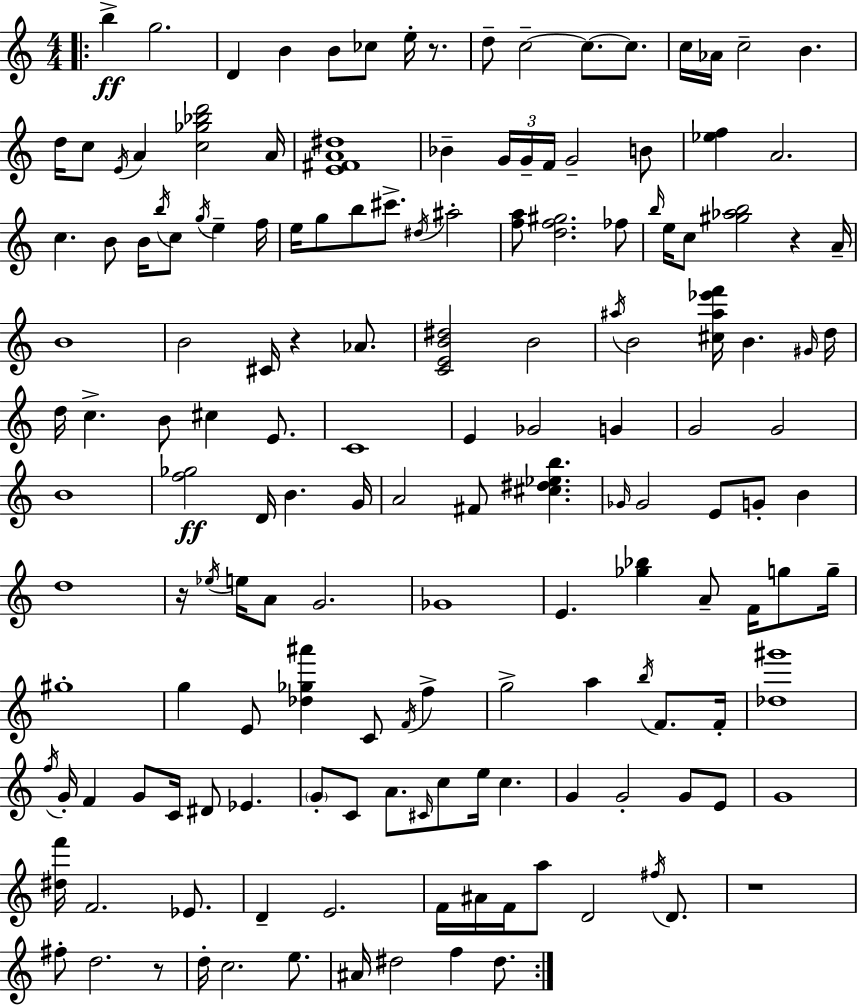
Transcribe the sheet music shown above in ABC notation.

X:1
T:
M:4/4
L:1/8
K:C
|: !ff!!accent!b2 g6 | D2 B2 B _c .e/2 z3/2 | !tenuto!d !tenuto!c4- c3/2- c3/2 | c/2 _A/2 !tenuto!c4 B3 |
d/2 c {/E/2} A2 [c_g_bd']4 A/2 | [E^FA^d]8 | !tenuto!_B2 (3G/2 !tenuto!G/2 F/2 !tenuto!G4 =B | [_ef]2 A6 |
c3 B B/2 {/b/2} c {/g/2} !tenuto!e2 f/2 | e/2 g b !accent!^c'3/2 {/^d/2} .^a4 | [fa] [df^g]6 _f | {b/2} e/2 c [^g_ab]4 z2 !tenuto!=A/2 |
B8 | B4 ^C/2 z2 _A3/2 | [CEB^d]4 B4 | {/^a/2} B4 [^c^a_e'f']/2 B3 {^G/2} d/2 |
d/2 !accent!c3 B ^c2 E3/2 | C8 | E2 _G4 =G2 | G4 G4 |
B8 | !ff![f_g]4 D/2 B3 =G/2 | A4 ^F [^c^d_eb]3 | {_G/2} _G4 E .=G B2 |
d8 | z/2 {/_e/2} =e/2 A G6 | _G8 | E3 [_g_b]2 !tenuto!A F/2 =g !tenuto!=g/2 |
.^g8 | g2 E [_d_g^a']2 C {/F/2} !accent!f2 | !accent!g4 a2 {/b/2} F3/2 .F/2 | [_d^g']8 |
{/f/2} .G/2 F2 G C/2 ^D _E3 | .G C A3/2 {^C/2} =c e/2 =c3 | G2 .G4 G E | G8 |
[^df']/2 F6 _E3/2 | !tenuto!D2 E6 | F/2 ^A/2 F/2 =a D4 {/^f/2} D3/2 | z8 |
.^f d6 z | .d/2 c6 e3/2 | ^A/2 ^d4 f2 ^d3/2 :|